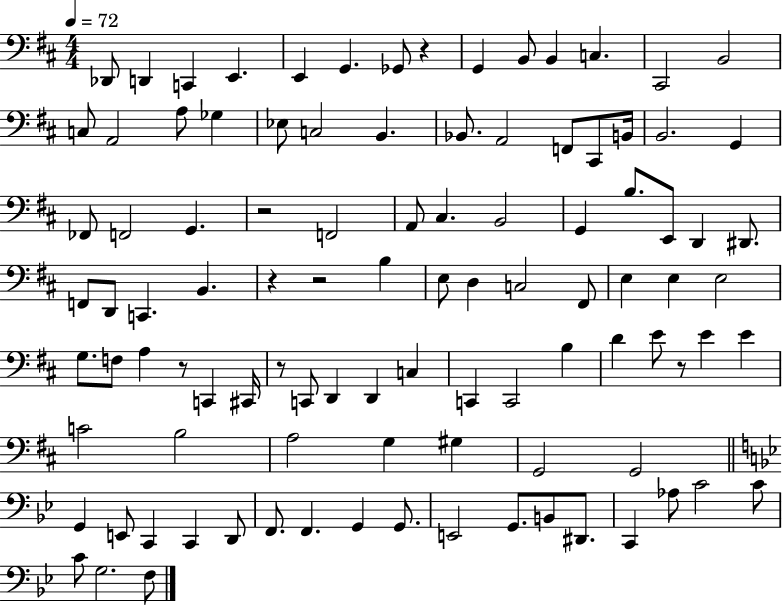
X:1
T:
M:4/4
L:1/8
Q:1/4=72
K:D clef=bass
_D,, =D,,2 =C,,2 E,,3 | E,,2 G,,3 _G,, z2 | G,,2 B,, B,,2 =C,3 | C,,4 B,,4 |
=C, A,,4 A, _G,2 | _E, =C,4 B,,3 | _B,,3/2 A,,4 =F,, C,, =B,,/2 | B,,6 G,,2 |
_F,, =F,,4 G,,3 | z4 =F,,4 | A,, C,3 B,,4 | G,,2 B,3/2 E,, D,,2 ^D,,3/2 |
=F,, D,, =C,,3 B,,3 | z2 z4 B,2 | E, D,2 =C,4 F,, | E,2 E,2 E,4 |
G,3/2 =F, A,2 z =C,,2 ^C,,/2 | z =C,, D,,2 D,,2 =C,2 | =C,,2 =C,,4 B,2 | D2 E z E2 E2 |
=C4 B,4 | A,4 G,2 ^G,2 | G,,4 G,,4 ||
K:Bb clef=bass
G,,2 =E,, C,,2 C,,2 D,, | F,,3/2 F,,3 G,,2 G,,3/2 | =E,,4 G,,3/2 =B,, ^D,,3/2 | C,,2 _A, C4 C |
C G,6 F, |]